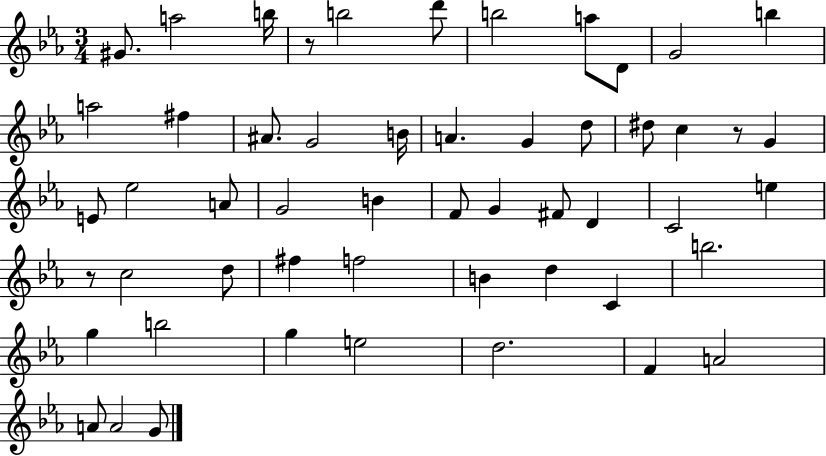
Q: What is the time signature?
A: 3/4